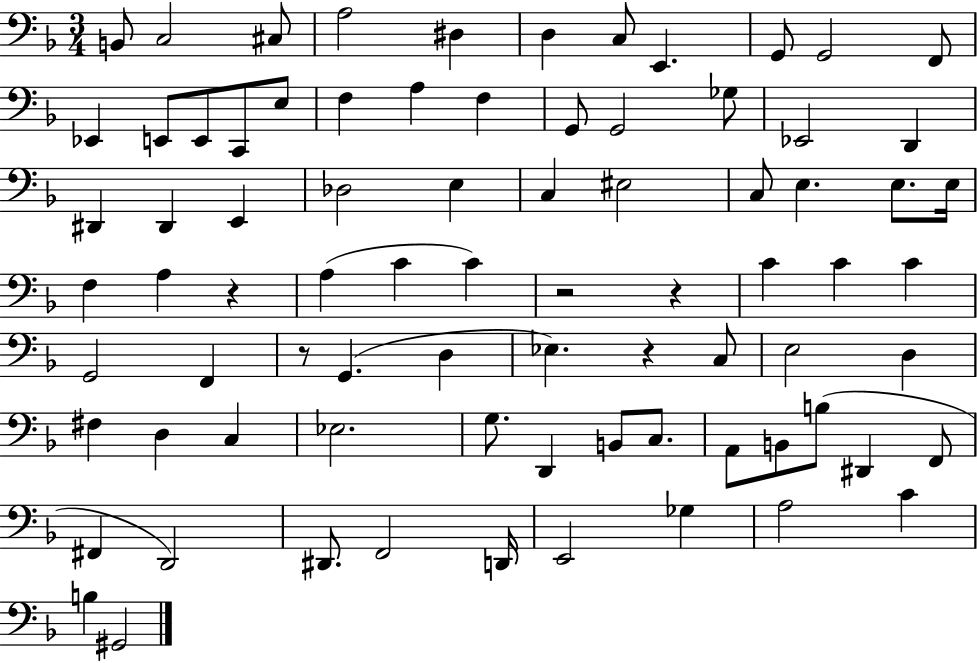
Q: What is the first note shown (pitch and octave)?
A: B2